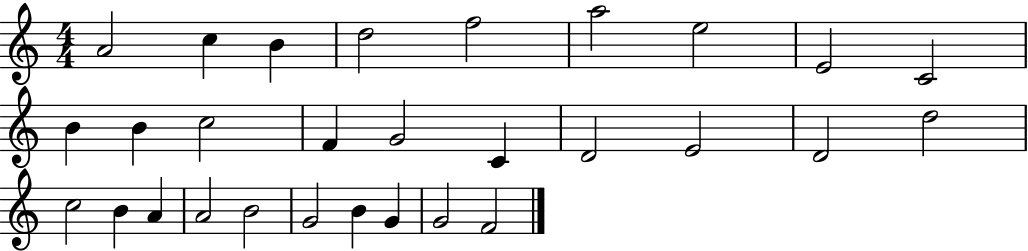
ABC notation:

X:1
T:
M:4/4
L:1/8
K:C
A4 c2 B2 | d4 f4 | a4 e4 | E4 C4 |
B2 B2 c4 | F2 G4 C2 | D4 E4 | D4 d4 |
c4 B2 A2 | A4 B4 | G4 B2 G2 | G4 F4 |]